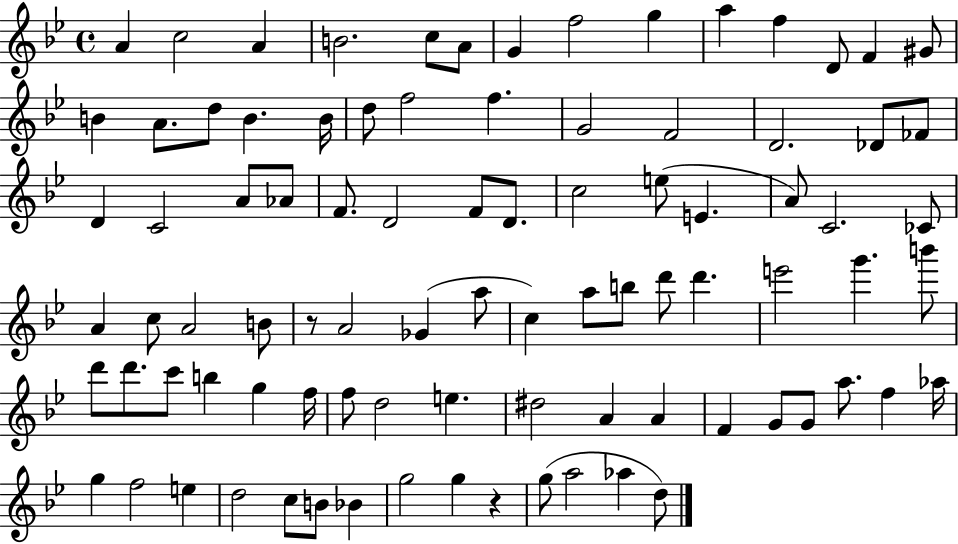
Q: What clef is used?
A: treble